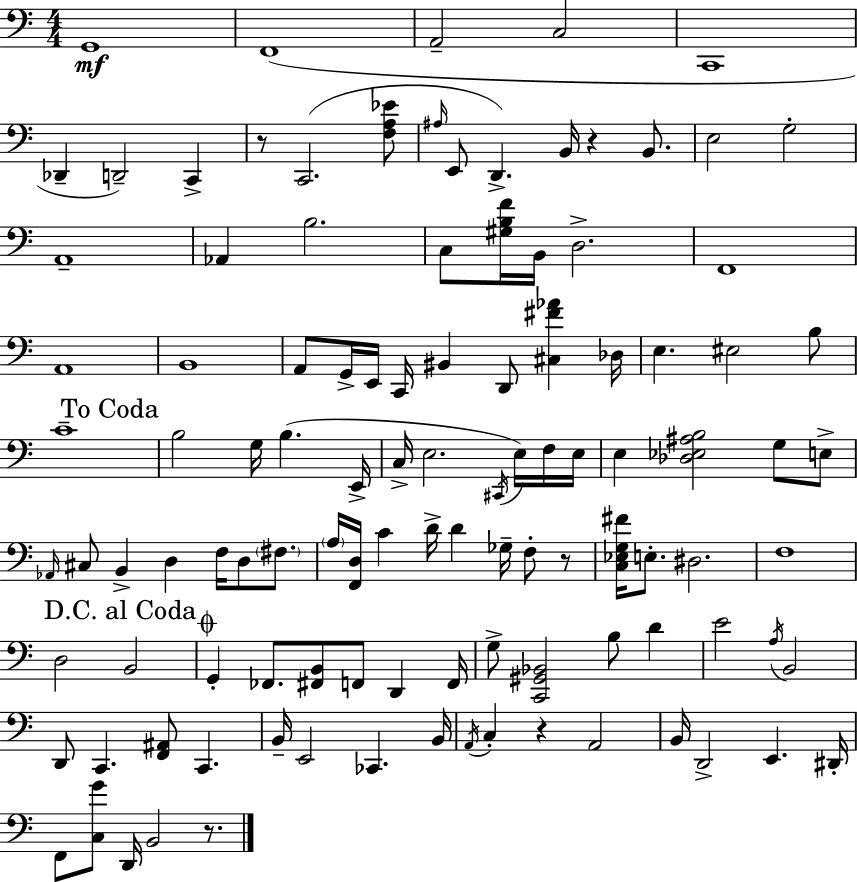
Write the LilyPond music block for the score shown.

{
  \clef bass
  \numericTimeSignature
  \time 4/4
  \key c \major
  g,1\mf | f,1( | a,2-- c2 | c,1 | \break des,4-- d,2--) c,4-> | r8 c,2.( <f a ees'>8 | \grace { ais16 } e,8 d,4.->) b,16 r4 b,8. | e2 g2-. | \break a,1-- | aes,4 b2. | c8 <gis b f'>16 b,16 d2.-> | f,1 | \break a,1 | b,1 | a,8 g,16-> e,16 c,16 bis,4 d,8 <cis fis' aes'>4 des16 | e4. eis2 b8 | \break c'1-- | \once \override Score.RehearsalMark.break-visibility = #begin-of-line-invisible \once \override Score.RehearsalMark.self-alignment-X = #RIGHT \mark "To Coda" b2 g16 b4.( e,16-> | c16-> e2. \acciaccatura { cis,16 } e16) f16 e16 | e4 <des ees ais b>2 g8 e8-> | \break \grace { aes,16 } cis8 b,4-> d4 f16 d8 \parenthesize fis8. | \parenthesize a16 <f, d>16 c'4 d'16-> d'4 ges16-- f8-. r8 | <c ees g fis'>16 e8.-. dis2. | f1 | \break d2 b,2 | \once \override Score.RehearsalMark.break-visibility = #begin-of-line-invisible \once \override Score.RehearsalMark.self-alignment-X = #RIGHT \mark "D.C. al Coda" <>^\markup { \musicglyph "scripts.coda" } g,4-. fes,8. <fis, b,>8 f,8 d,4 f,16 | g8-> <c, gis, bes,>2 b8 d'4 | e'2 \acciaccatura { a16 } b,2 | \break d,8 c,4. <f, ais,>8 c,4. | b,16-- e,2 ces,4. b,16 | \acciaccatura { a,16 } c4-. r4 a,2 | b,16 d,2-> e,4. dis,16-. | \break f,8 <c g'>8 d,16 b,2 r8. | \bar "|."
}